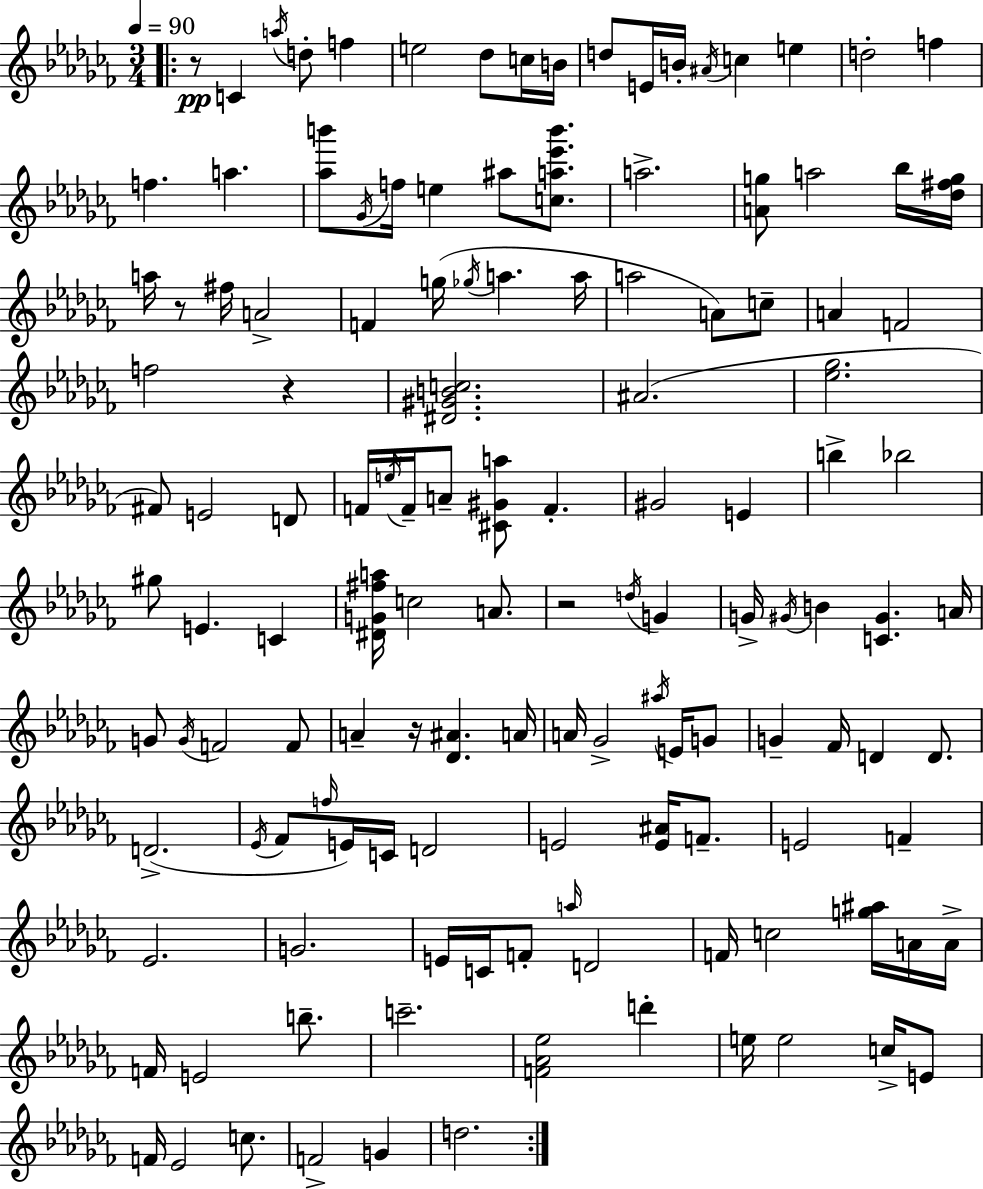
R/e C4/q {A5/s} D5/e F5/q E5/h Db5/e C5/s B4/s D5/e E4/s B4/s {A#4/s} C5/q E5/q D5/h F5/q F5/q. A5/q. [Ab5,B6]/e {Gb4/s} F5/s E5/q A#5/e [C5,A5,Eb6,B6]/e. A5/h. [A4,G5]/e A5/h Bb5/s [Db5,F#5,G5]/s A5/s R/e F#5/s A4/h F4/q G5/s {Gb5/s} A5/q. A5/s A5/h A4/e C5/e A4/q F4/h F5/h R/q [D#4,G#4,B4,C5]/h. A#4/h. [Eb5,Gb5]/h. F#4/e E4/h D4/e F4/s {E5/s} F4/s A4/e [C#4,G#4,A5]/e F4/q. G#4/h E4/q B5/q Bb5/h G#5/e E4/q. C4/q [D#4,G4,F#5,A5]/s C5/h A4/e. R/h {D5/s} G4/q G4/s {G#4/s} B4/q [C4,G#4]/q. A4/s G4/e {G4/s} F4/h F4/e A4/q R/s [Db4,A#4]/q. A4/s A4/s Gb4/h {A#5/s} E4/s G4/e G4/q Fb4/s D4/q D4/e. D4/h. {Eb4/s} Fb4/e {F5/s} E4/s C4/s D4/h E4/h [E4,A#4]/s F4/e. E4/h F4/q Eb4/h. G4/h. E4/s C4/s F4/e {A5/s} D4/h F4/s C5/h [G5,A#5]/s A4/s A4/s F4/s E4/h B5/e. C6/h. [F4,Ab4,Eb5]/h D6/q E5/s E5/h C5/s E4/e F4/s Eb4/h C5/e. F4/h G4/q D5/h.